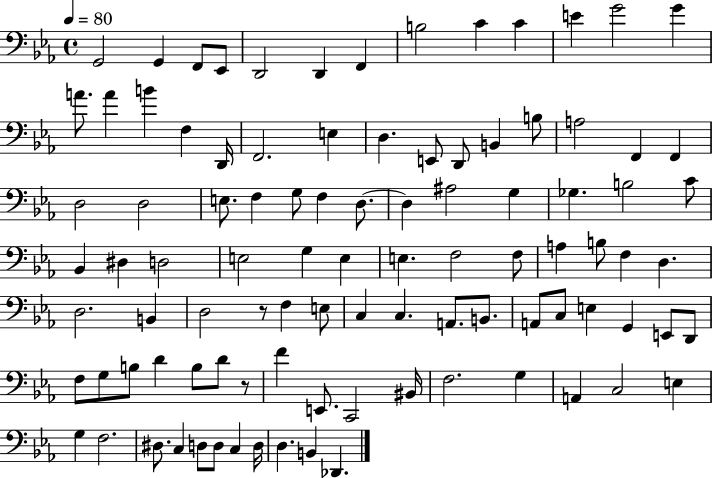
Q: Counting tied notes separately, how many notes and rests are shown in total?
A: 97